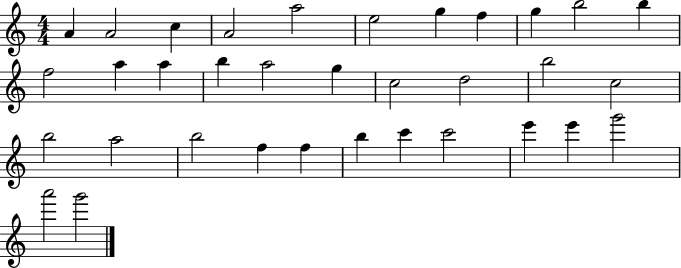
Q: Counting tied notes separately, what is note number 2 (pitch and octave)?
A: A4